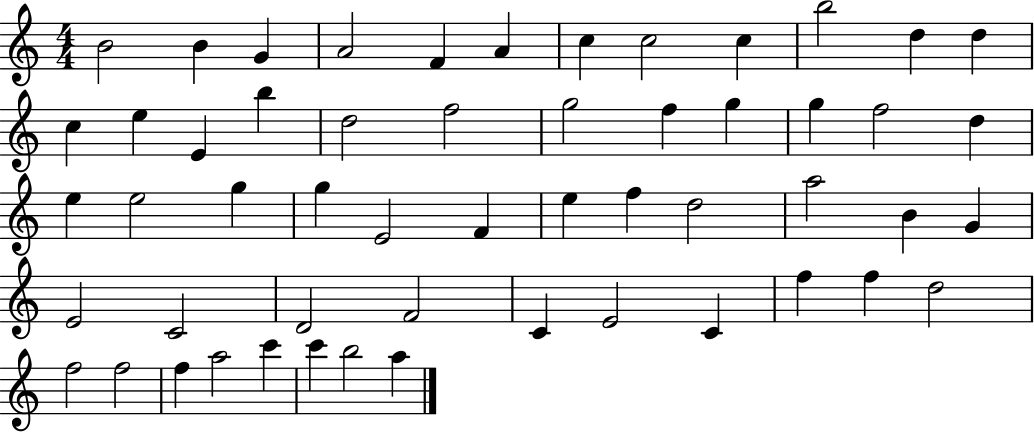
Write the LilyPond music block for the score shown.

{
  \clef treble
  \numericTimeSignature
  \time 4/4
  \key c \major
  b'2 b'4 g'4 | a'2 f'4 a'4 | c''4 c''2 c''4 | b''2 d''4 d''4 | \break c''4 e''4 e'4 b''4 | d''2 f''2 | g''2 f''4 g''4 | g''4 f''2 d''4 | \break e''4 e''2 g''4 | g''4 e'2 f'4 | e''4 f''4 d''2 | a''2 b'4 g'4 | \break e'2 c'2 | d'2 f'2 | c'4 e'2 c'4 | f''4 f''4 d''2 | \break f''2 f''2 | f''4 a''2 c'''4 | c'''4 b''2 a''4 | \bar "|."
}